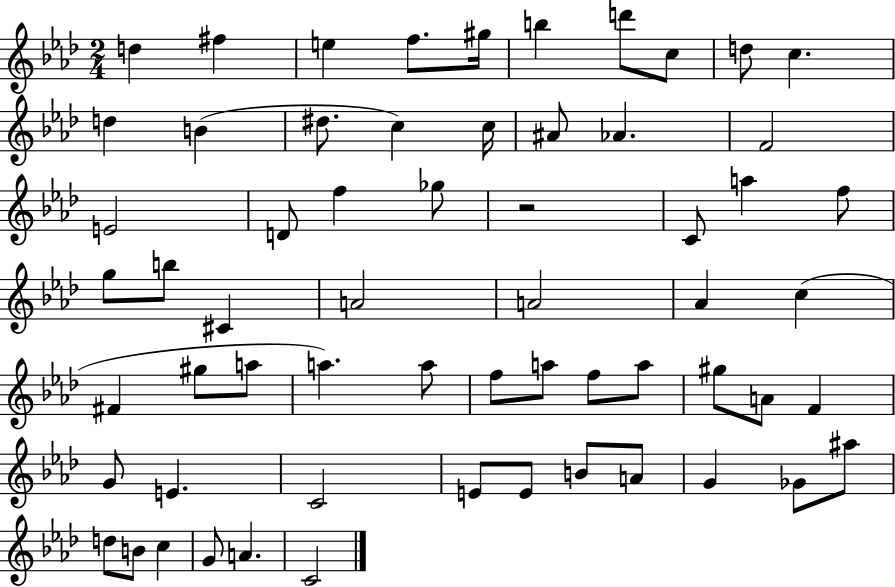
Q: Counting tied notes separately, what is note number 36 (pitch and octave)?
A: A5